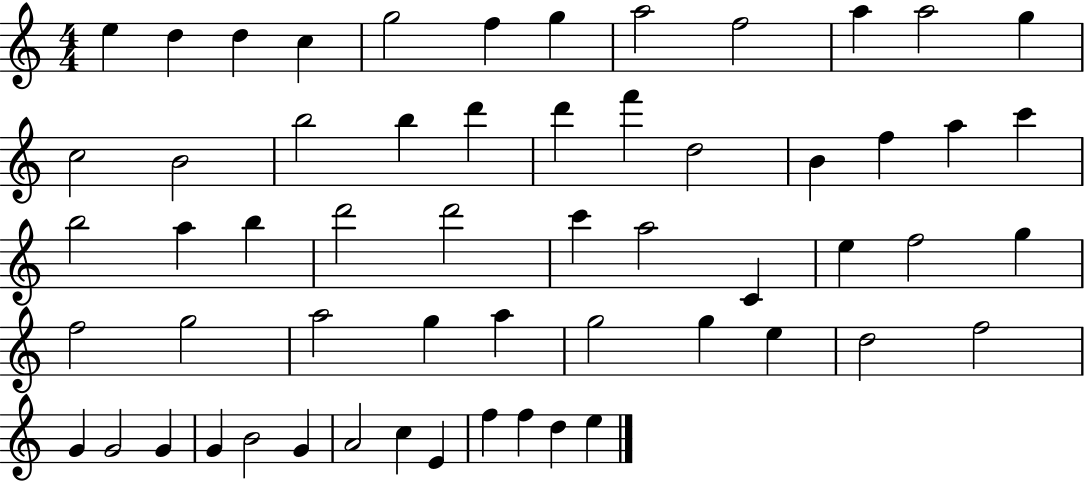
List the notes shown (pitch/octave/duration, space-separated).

E5/q D5/q D5/q C5/q G5/h F5/q G5/q A5/h F5/h A5/q A5/h G5/q C5/h B4/h B5/h B5/q D6/q D6/q F6/q D5/h B4/q F5/q A5/q C6/q B5/h A5/q B5/q D6/h D6/h C6/q A5/h C4/q E5/q F5/h G5/q F5/h G5/h A5/h G5/q A5/q G5/h G5/q E5/q D5/h F5/h G4/q G4/h G4/q G4/q B4/h G4/q A4/h C5/q E4/q F5/q F5/q D5/q E5/q